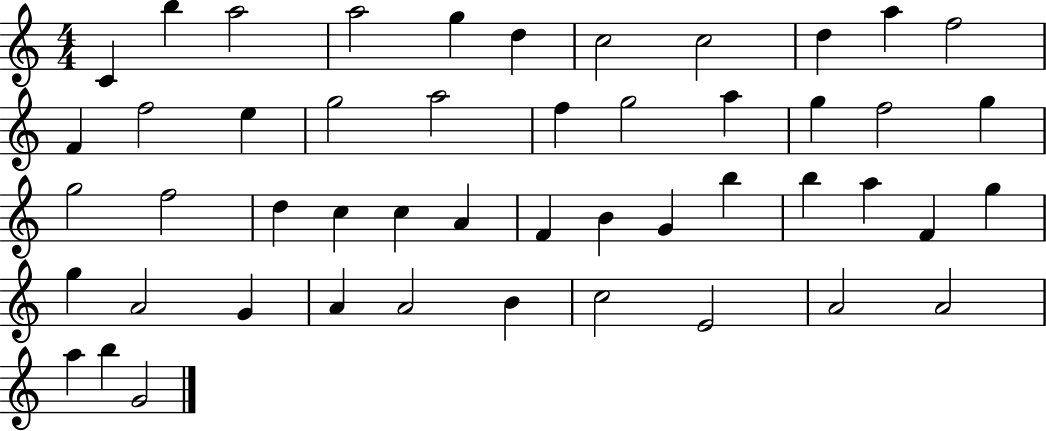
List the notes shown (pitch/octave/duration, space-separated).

C4/q B5/q A5/h A5/h G5/q D5/q C5/h C5/h D5/q A5/q F5/h F4/q F5/h E5/q G5/h A5/h F5/q G5/h A5/q G5/q F5/h G5/q G5/h F5/h D5/q C5/q C5/q A4/q F4/q B4/q G4/q B5/q B5/q A5/q F4/q G5/q G5/q A4/h G4/q A4/q A4/h B4/q C5/h E4/h A4/h A4/h A5/q B5/q G4/h